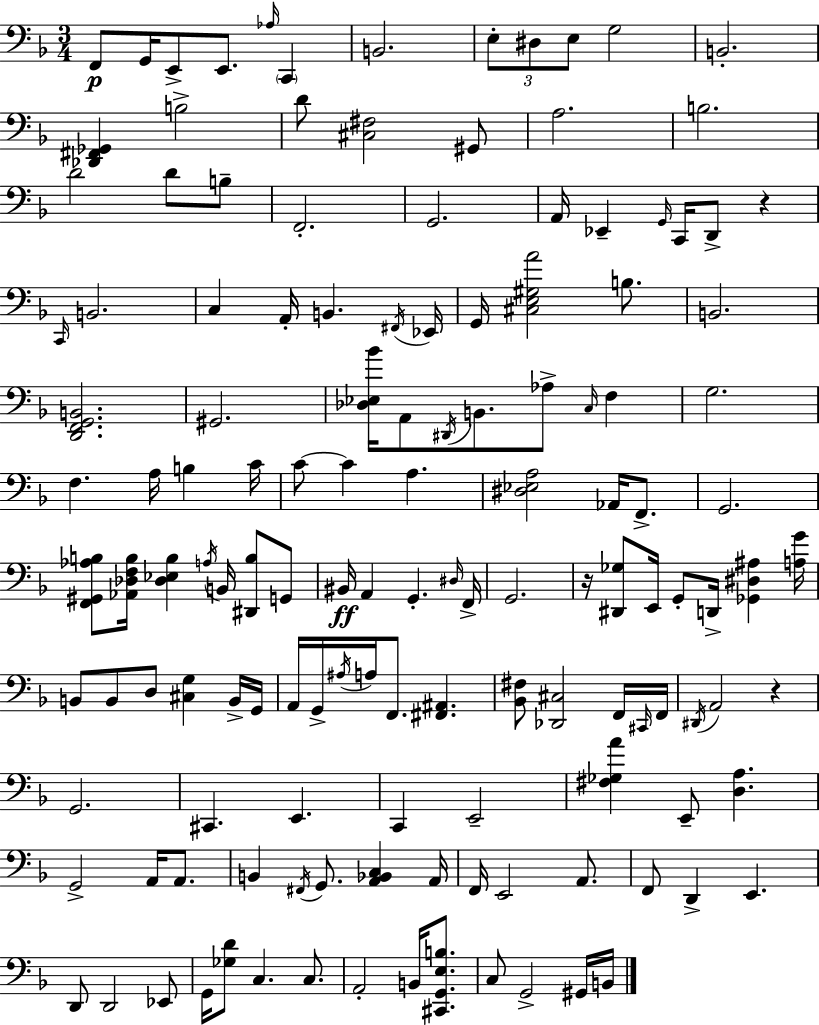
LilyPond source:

{
  \clef bass
  \numericTimeSignature
  \time 3/4
  \key d \minor
  f,8\p g,16 e,8-> e,8. \grace { aes16 } \parenthesize c,4 | b,2. | \tuplet 3/2 { e8-. dis8 e8 } g2 | b,2.-. | \break <des, fis, ges,>4 b2-> | d'8 <cis fis>2 gis,8 | a2. | b2. | \break d'2 d'8 b8-- | f,2.-. | g,2. | a,16 ees,4-- \grace { g,16 } c,16 d,8-> r4 | \break \grace { c,16 } b,2. | c4 a,16-. b,4. \acciaccatura { fis,16 } ees,16 | g,16 <cis e gis a'>2 b8. | b,2. | \break <d, f, g, b,>2. | gis,2. | <des ees bes'>16 a,8 \acciaccatura { dis,16 } b,8. aes8-> \grace { c16 } f4 | g2. | \break f4. a16 b4 c'16 | c'8~ c'4 a4. | <dis ees a>2 aes,16 f,8.-> | g,2. | \break <f, gis, aes b>8 <aes, des f b>16 <des ees b>4 \acciaccatura { a16 } b,16 <dis, b>8 g,8 | bis,16\ff a,4 g,4.-. \grace { dis16 } f,16-> | g,2. | r16 <dis, ges>8 e,16 g,8-. d,16-> <ges, dis ais>4 <a g'>16 | \break b,8 b,8 d8 <cis g>4 b,16-> g,16 | a,16 g,16-> \acciaccatura { ais16 } a16 f,8. <fis, ais,>4. | <bes, fis>8 <des, cis>2 f,16 \grace { cis,16 } f,16 | \acciaccatura { dis,16 } a,2 r4 | \break g,2. | cis,4. e,4. | c,4 e,2-- | <fis ges a'>4 e,8-- <d a>4. | \break g,2-> a,16 a,8. | b,4 \acciaccatura { fis,16 } g,8. <a, bes, c>4 a,16 | f,16 e,2 a,8. | f,8 d,4-> e,4. | \break d,8 d,2 ees,8 | g,16 <ges d'>8 c4. c8. | a,2-. b,16 <cis, g, e b>8. | c8 g,2-> gis,16 b,16 | \break \bar "|."
}